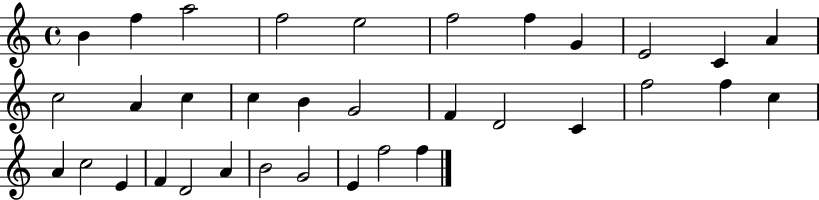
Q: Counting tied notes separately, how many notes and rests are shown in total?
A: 34